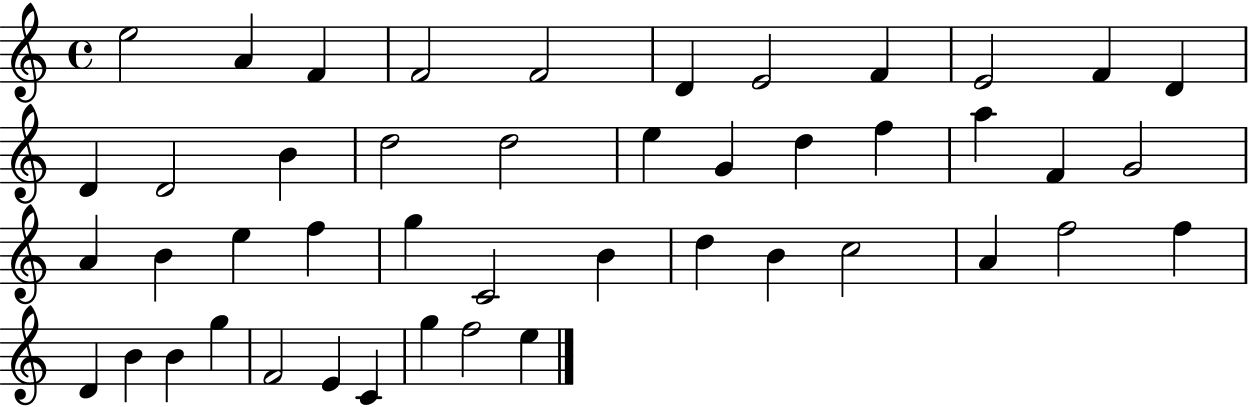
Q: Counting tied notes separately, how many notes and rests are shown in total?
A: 46